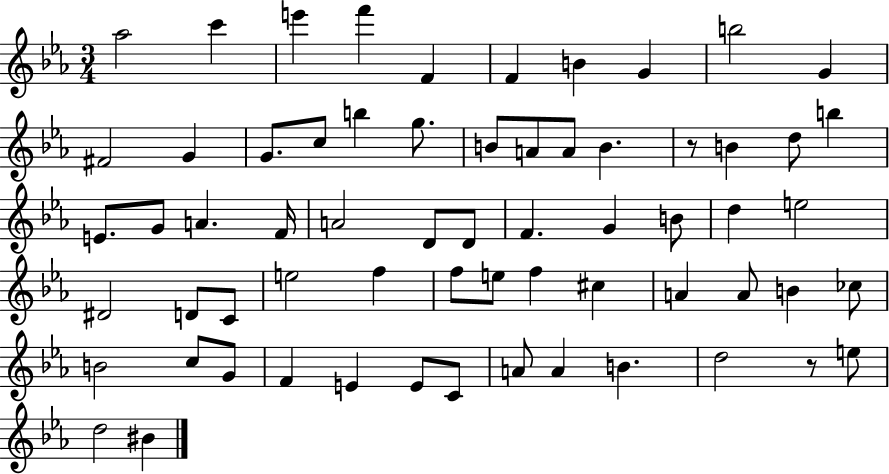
Ab5/h C6/q E6/q F6/q F4/q F4/q B4/q G4/q B5/h G4/q F#4/h G4/q G4/e. C5/e B5/q G5/e. B4/e A4/e A4/e B4/q. R/e B4/q D5/e B5/q E4/e. G4/e A4/q. F4/s A4/h D4/e D4/e F4/q. G4/q B4/e D5/q E5/h D#4/h D4/e C4/e E5/h F5/q F5/e E5/e F5/q C#5/q A4/q A4/e B4/q Cb5/e B4/h C5/e G4/e F4/q E4/q E4/e C4/e A4/e A4/q B4/q. D5/h R/e E5/e D5/h B#4/q